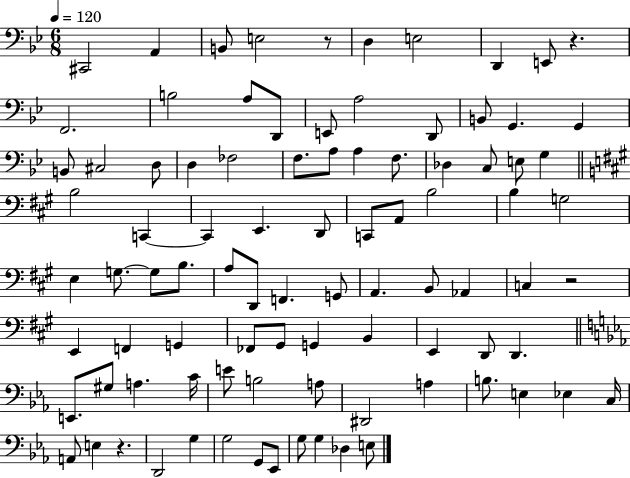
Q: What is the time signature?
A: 6/8